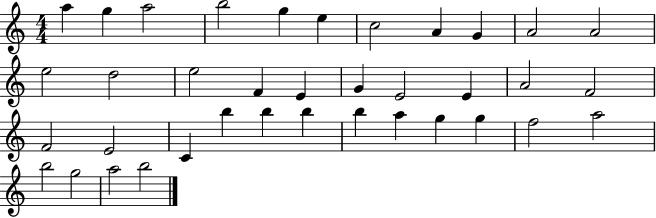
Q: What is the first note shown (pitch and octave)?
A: A5